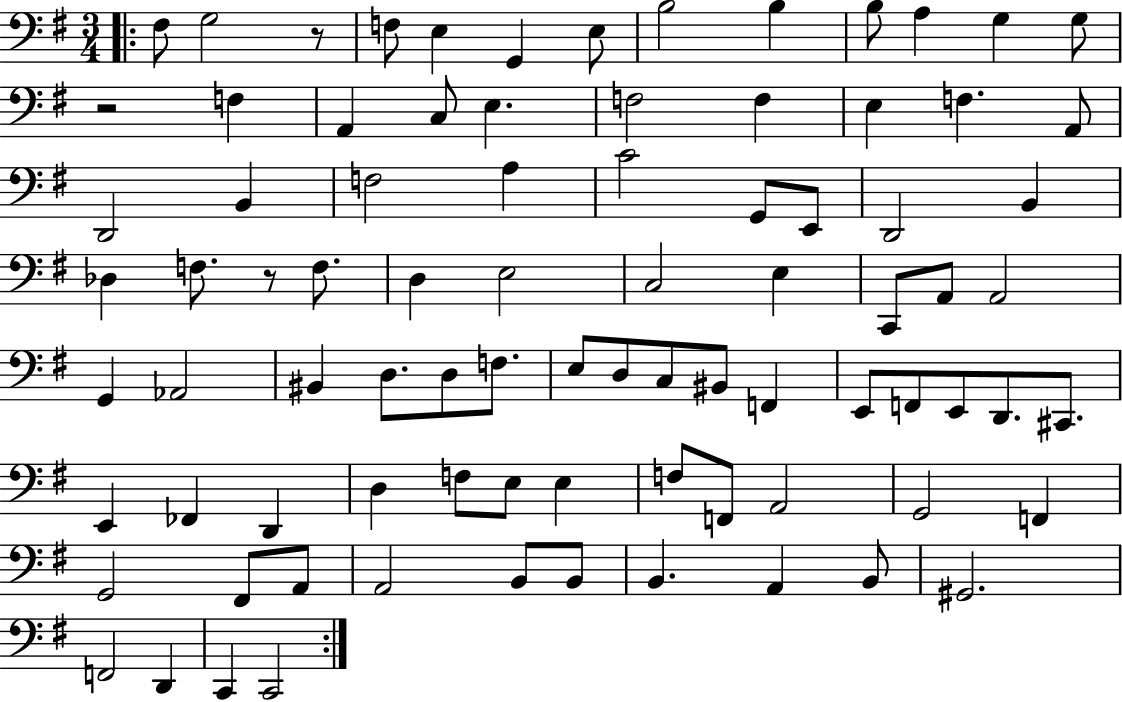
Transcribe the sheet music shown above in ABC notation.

X:1
T:
M:3/4
L:1/8
K:G clef=bass
|: F, G,4 z | =F, E,2 G,,2 E, | B,4 B,2 | B, A,2 G,2 G, |
z4 =F,2 | A,,2 C, E,3 | =F,4 =F,2 | E,2 =F,3 A,, |
D,,4 B,,2 | =F,4 A,2 | C4 G,, E,, | D,,4 B,,2 |
_D,2 =F,3/2 z =F,3/2 | D,2 E,4 | C,4 E,2 | C,, A,, A,,4 |
G,,2 _A,,4 | ^B,,2 D,3/2 D, =F,3/2 | E, D, C, ^B,, =F,,2 | E,, =F,, E,, D,,3/2 ^C,,3/2 |
E,,2 _F,,2 D,,2 | D,2 =F, E, E,2 | =F, =F,, A,,4 | G,,4 =F,,2 |
G,,4 F,, A,, | A,,4 B,, B,, | B,,3 A,,2 B,, | ^G,,6 |
=F,,4 D,,2 | C,,2 C,,4 :|